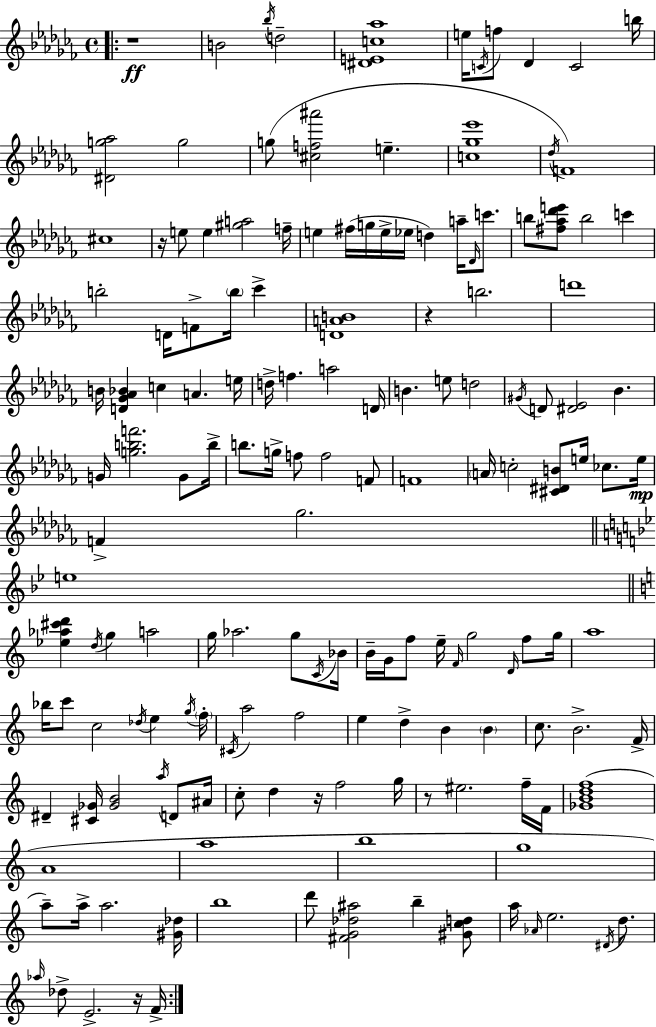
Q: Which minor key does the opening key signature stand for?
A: Ab minor